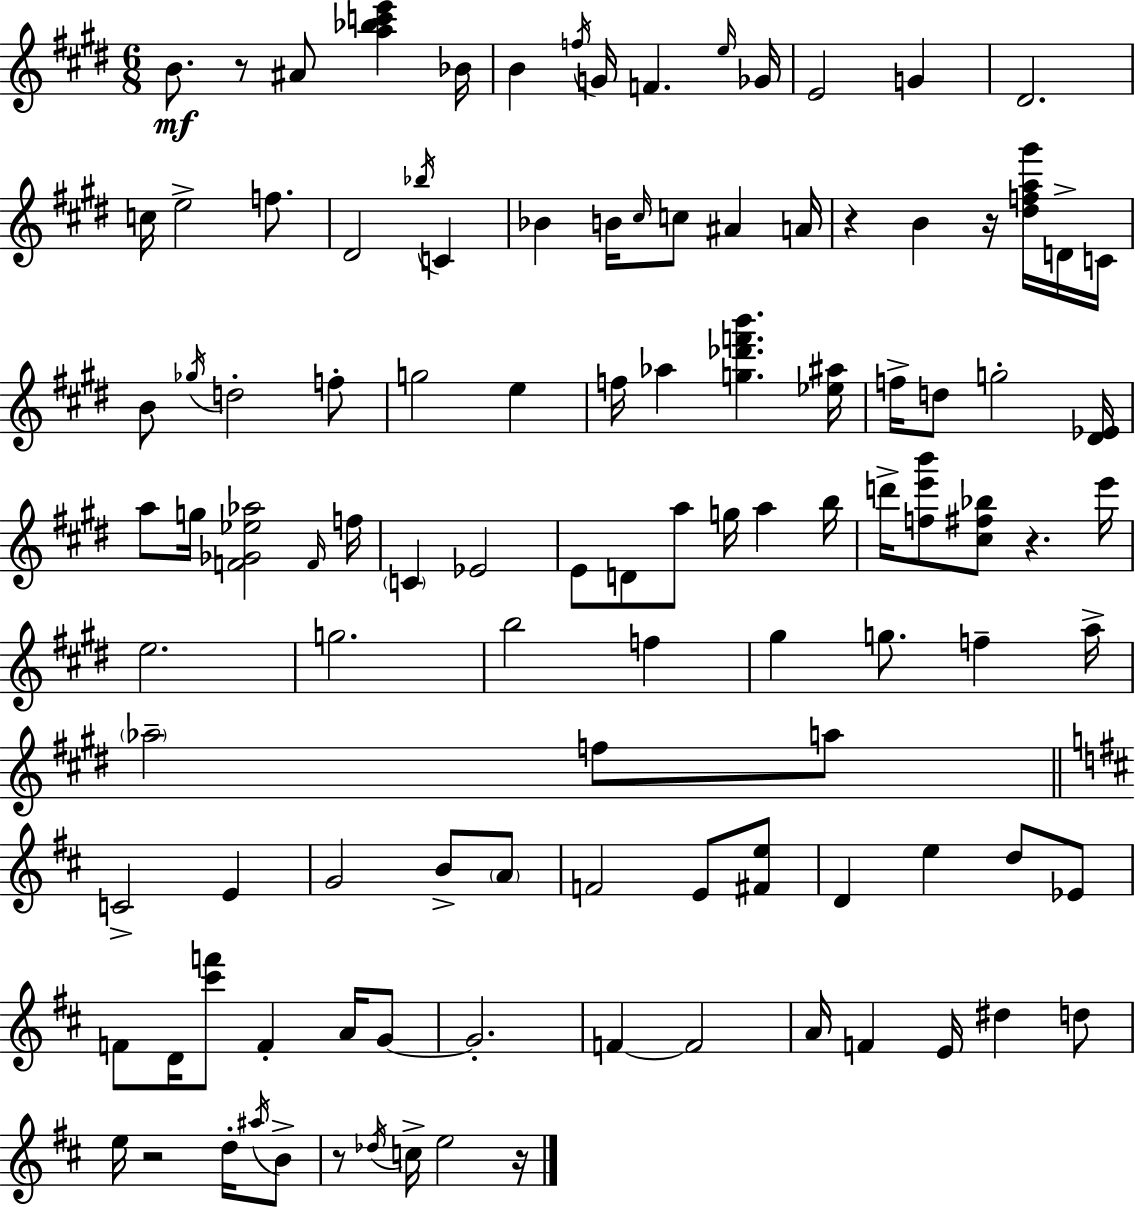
{
  \clef treble
  \numericTimeSignature
  \time 6/8
  \key e \major
  b'8.\mf r8 ais'8 <a'' bes'' c''' e'''>4 bes'16 | b'4 \acciaccatura { f''16 } g'16 f'4. \grace { e''16 } ges'16 | e'2 g'4 | dis'2. | \break c''16 e''2-> f''8. | dis'2 \acciaccatura { bes''16 } c'4 | bes'4 b'16 \grace { cis''16 } c''8 ais'4 a'16 | r4 b'4 r16 <dis'' f'' a'' gis'''>16 d'16-> c'16 | \break b'8 \acciaccatura { ges''16 } d''2-. f''8-. | g''2 e''4 | f''16 aes''4 <g'' des''' f''' b'''>4. <ees'' ais''>16 | f''16-> d''8 g''2-. <dis' ees'>16 | \break a''8 g''16 <f' ges' ees'' aes''>2 \grace { f'16 } f''16 | \parenthesize c'4 ees'2 | e'8 d'8 a''8 g''16 a''4 b''16 | d'''16-> <f'' e''' b'''>8 <cis'' fis'' bes''>8 r4. e'''16 | \break e''2. | g''2. | b''2 f''4 | gis''4 g''8. f''4-- a''16-> | \break \parenthesize aes''2-- f''8 a''8 | \bar "||" \break \key d \major c'2-> e'4 | g'2 b'8-> \parenthesize a'8 | f'2 e'8 <fis' e''>8 | d'4 e''4 d''8 ees'8 | \break f'8 d'16 <cis''' f'''>8 f'4-. a'16 g'8~ | g'2.-. | f'4~ f'2 | a'16 f'4 e'16 dis''4 d''8 | \break e''16 r2 d''16-. \acciaccatura { ais''16 } b'8-> | r8 \acciaccatura { des''16 } c''16-> e''2 r16 | \bar "|."
}